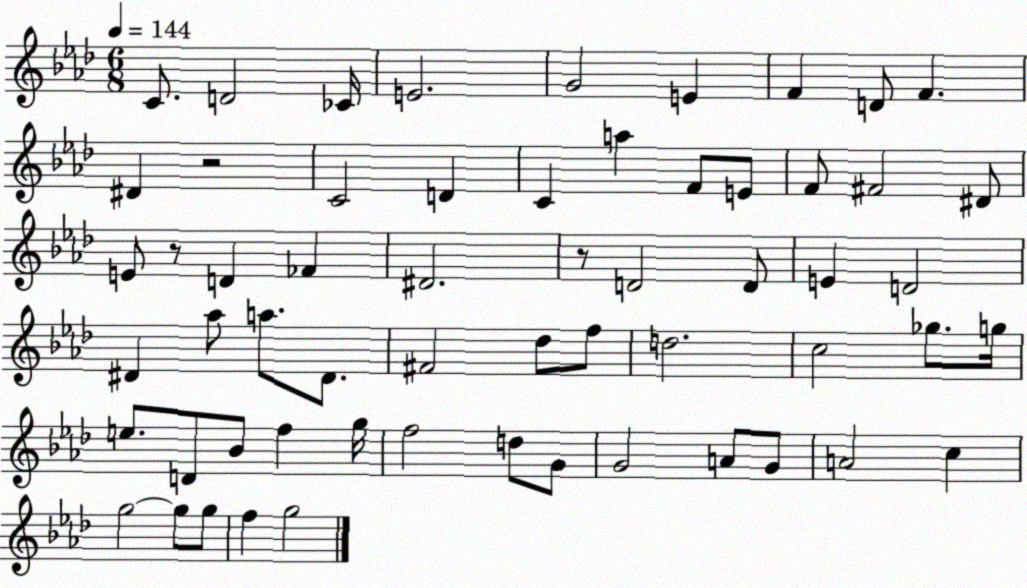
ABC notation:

X:1
T:
M:6/8
L:1/8
Q:1/4=144
K:Ab
C3/2 =D4 _C/2 | =E6 | G4 =E2 | F2 =D F3 |
^D2 z4 | C4 =D2 | C2 =a2 F =E | F ^F4 ^D |
=E z =D2 _F2 | ^D6 | z =D4 =D | =E2 =D4 |
^D2 a =a3/2 ^D3/2 | ^F4 d =f | =d6 | c4 _g3/2 =g/2 |
=e3/2 =D B f2 g/2 | f4 =d G | G4 =A G | =A4 c2 |
g4- g g | f2 g4 |]